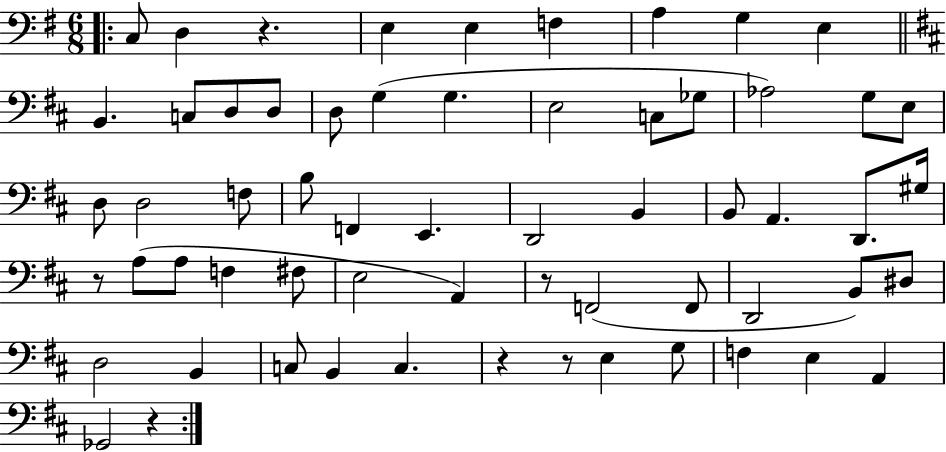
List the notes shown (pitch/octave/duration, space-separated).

C3/e D3/q R/q. E3/q E3/q F3/q A3/q G3/q E3/q B2/q. C3/e D3/e D3/e D3/e G3/q G3/q. E3/h C3/e Gb3/e Ab3/h G3/e E3/e D3/e D3/h F3/e B3/e F2/q E2/q. D2/h B2/q B2/e A2/q. D2/e. G#3/s R/e A3/e A3/e F3/q F#3/e E3/h A2/q R/e F2/h F2/e D2/h B2/e D#3/e D3/h B2/q C3/e B2/q C3/q. R/q R/e E3/q G3/e F3/q E3/q A2/q Gb2/h R/q